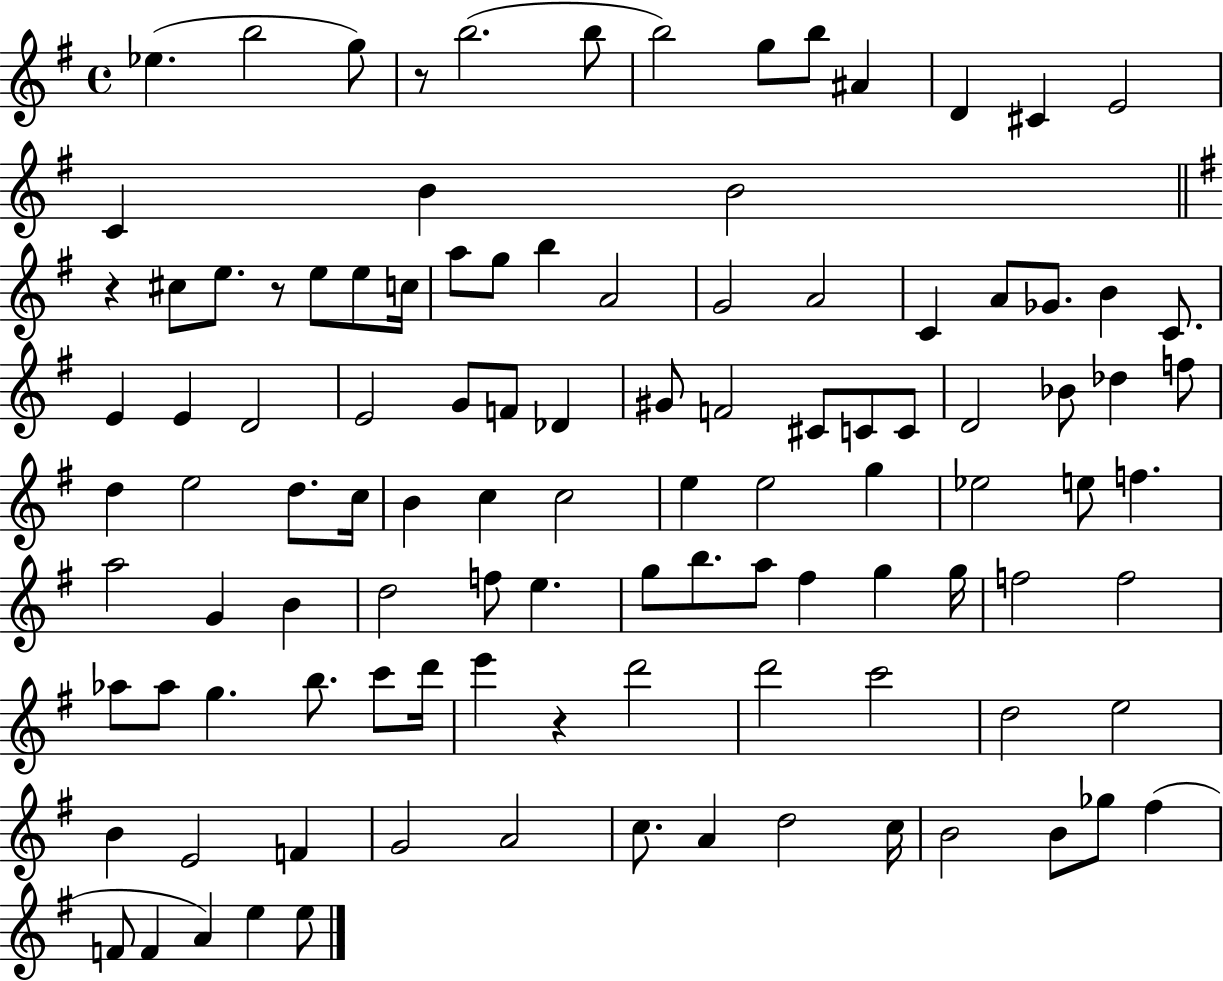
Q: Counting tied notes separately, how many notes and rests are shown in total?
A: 108